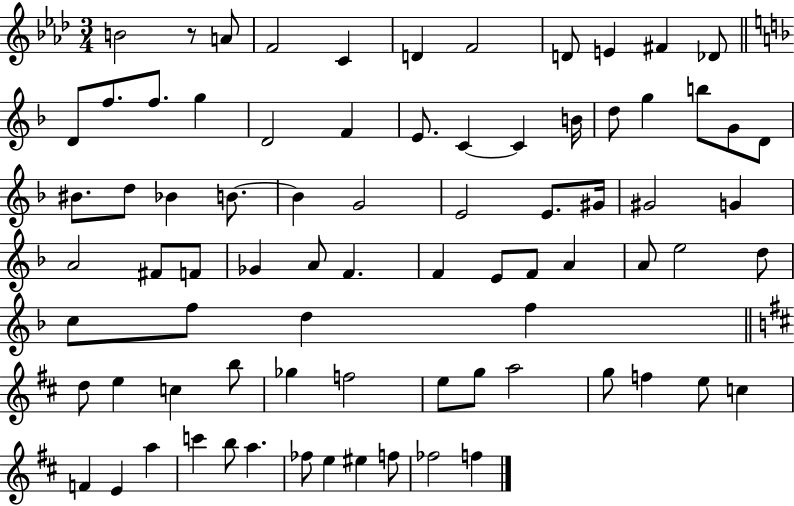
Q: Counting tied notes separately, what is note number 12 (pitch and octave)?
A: F5